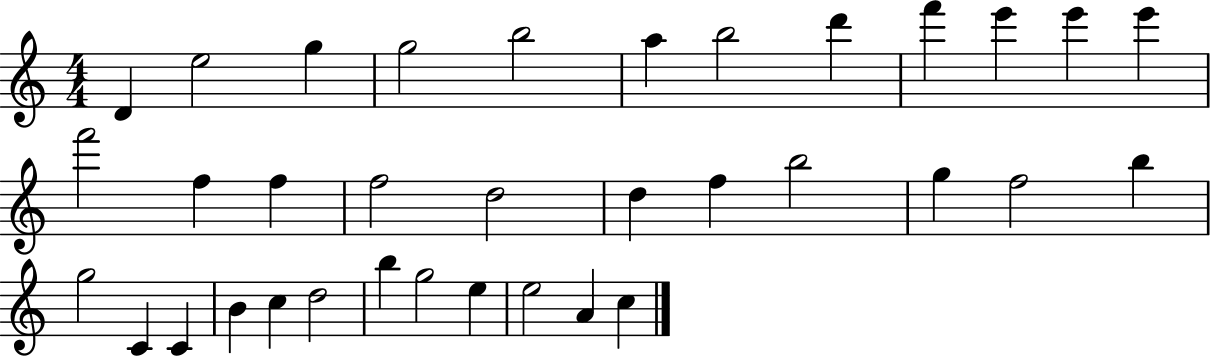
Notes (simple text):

D4/q E5/h G5/q G5/h B5/h A5/q B5/h D6/q F6/q E6/q E6/q E6/q F6/h F5/q F5/q F5/h D5/h D5/q F5/q B5/h G5/q F5/h B5/q G5/h C4/q C4/q B4/q C5/q D5/h B5/q G5/h E5/q E5/h A4/q C5/q